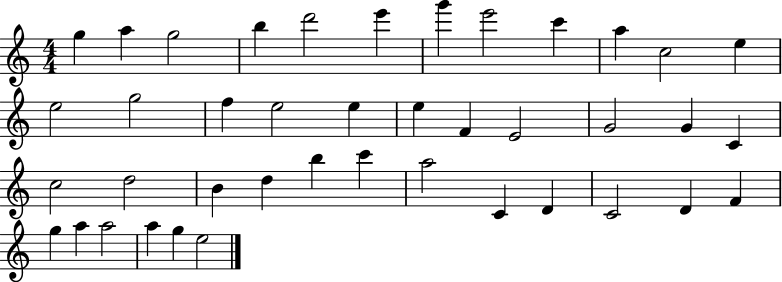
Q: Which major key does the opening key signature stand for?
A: C major